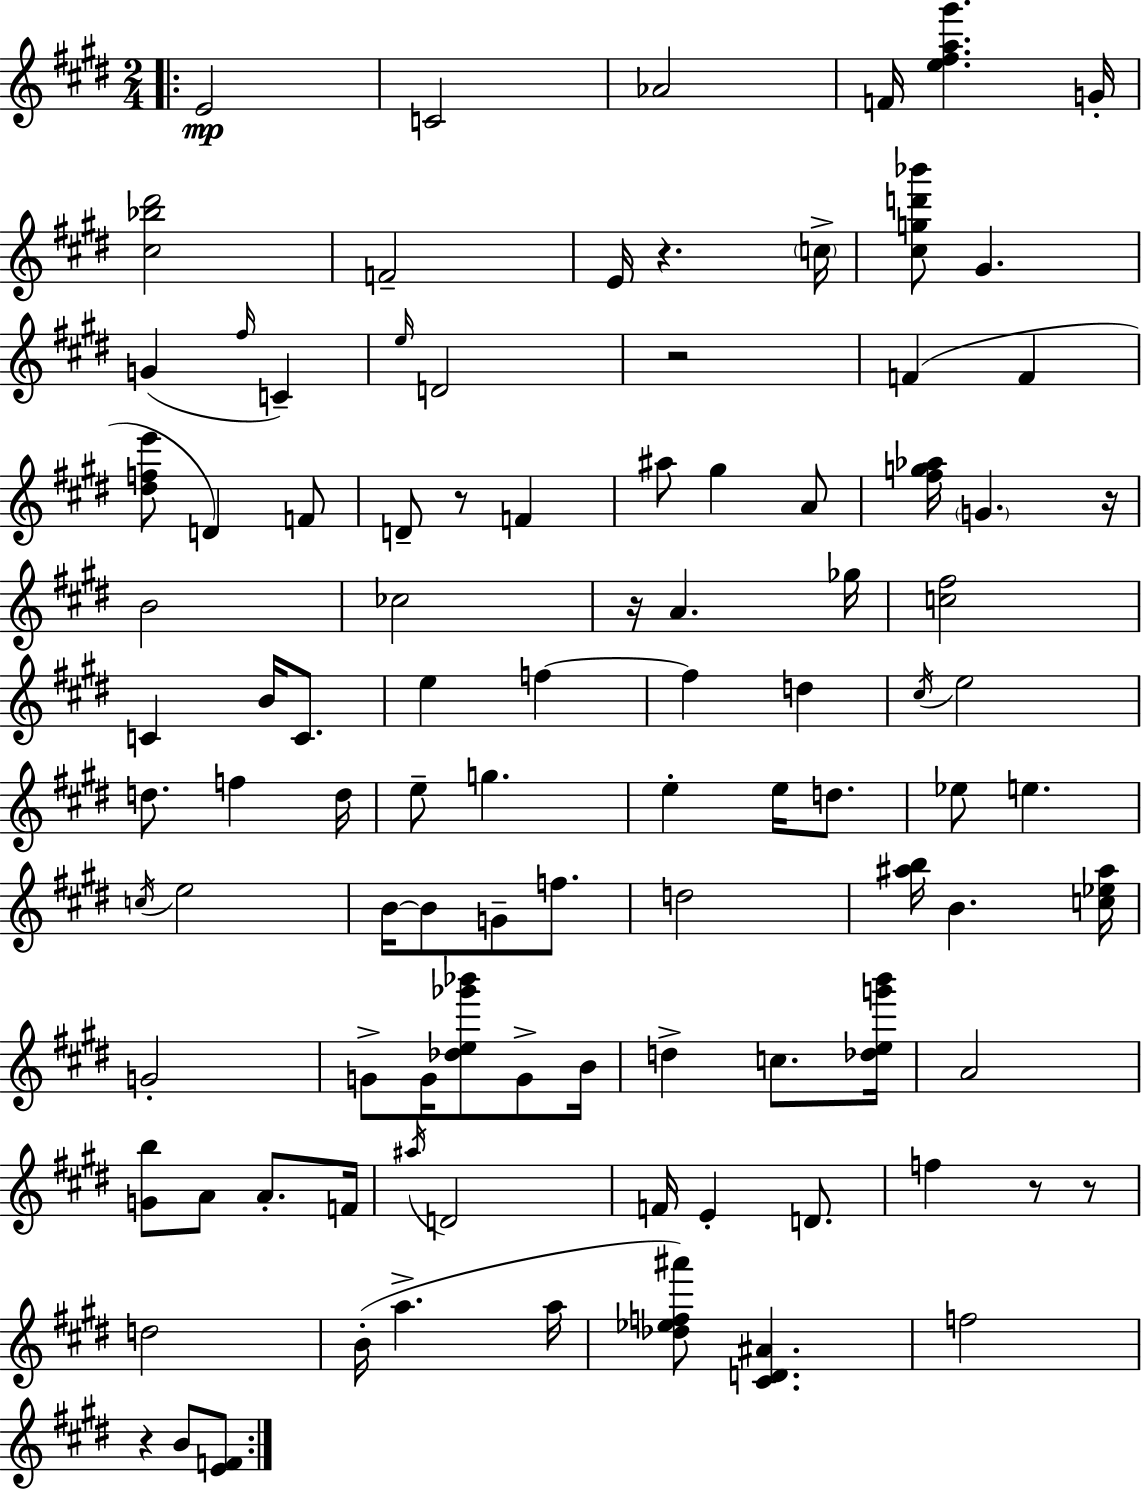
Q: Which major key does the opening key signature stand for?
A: E major